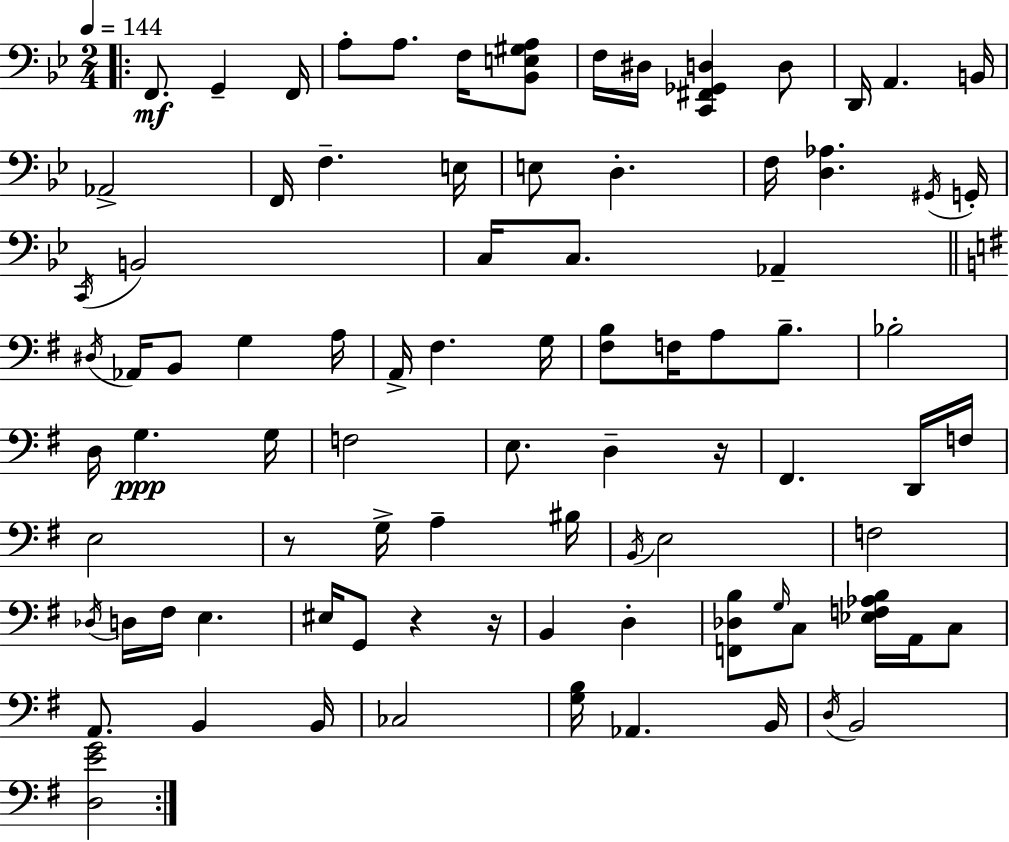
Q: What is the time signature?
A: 2/4